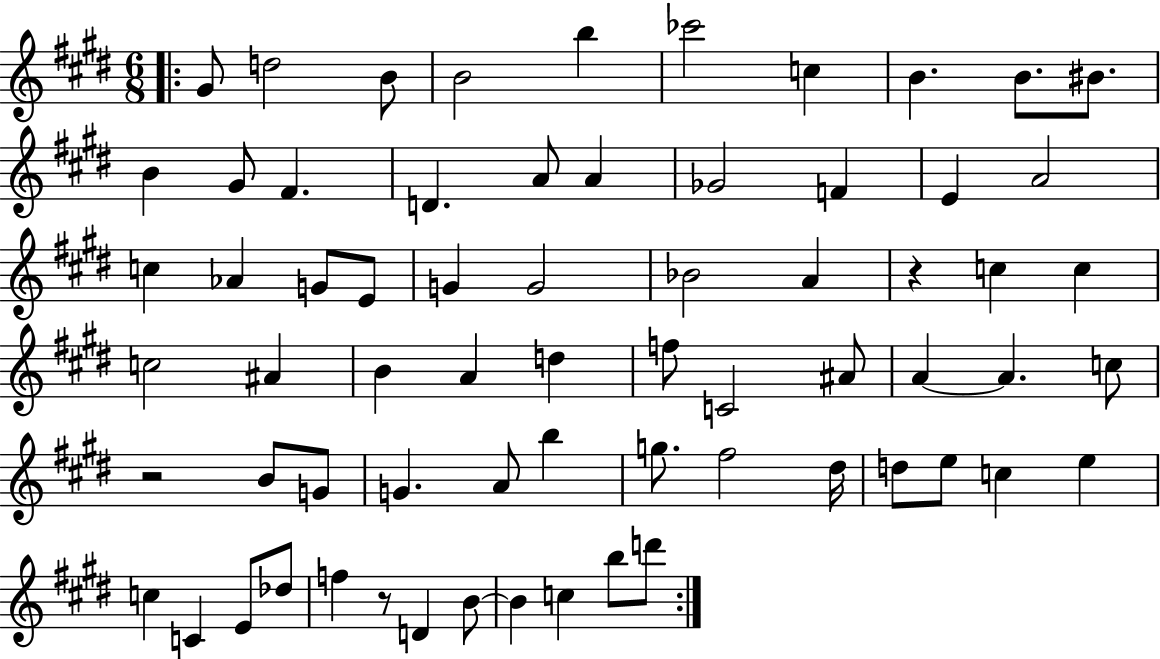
{
  \clef treble
  \numericTimeSignature
  \time 6/8
  \key e \major
  \repeat volta 2 { \bar ".|:" gis'8 d''2 b'8 | b'2 b''4 | ces'''2 c''4 | b'4. b'8. bis'8. | \break b'4 gis'8 fis'4. | d'4. a'8 a'4 | ges'2 f'4 | e'4 a'2 | \break c''4 aes'4 g'8 e'8 | g'4 g'2 | bes'2 a'4 | r4 c''4 c''4 | \break c''2 ais'4 | b'4 a'4 d''4 | f''8 c'2 ais'8 | a'4~ a'4. c''8 | \break r2 b'8 g'8 | g'4. a'8 b''4 | g''8. fis''2 dis''16 | d''8 e''8 c''4 e''4 | \break c''4 c'4 e'8 des''8 | f''4 r8 d'4 b'8~ | b'4 c''4 b''8 d'''8 | }
}